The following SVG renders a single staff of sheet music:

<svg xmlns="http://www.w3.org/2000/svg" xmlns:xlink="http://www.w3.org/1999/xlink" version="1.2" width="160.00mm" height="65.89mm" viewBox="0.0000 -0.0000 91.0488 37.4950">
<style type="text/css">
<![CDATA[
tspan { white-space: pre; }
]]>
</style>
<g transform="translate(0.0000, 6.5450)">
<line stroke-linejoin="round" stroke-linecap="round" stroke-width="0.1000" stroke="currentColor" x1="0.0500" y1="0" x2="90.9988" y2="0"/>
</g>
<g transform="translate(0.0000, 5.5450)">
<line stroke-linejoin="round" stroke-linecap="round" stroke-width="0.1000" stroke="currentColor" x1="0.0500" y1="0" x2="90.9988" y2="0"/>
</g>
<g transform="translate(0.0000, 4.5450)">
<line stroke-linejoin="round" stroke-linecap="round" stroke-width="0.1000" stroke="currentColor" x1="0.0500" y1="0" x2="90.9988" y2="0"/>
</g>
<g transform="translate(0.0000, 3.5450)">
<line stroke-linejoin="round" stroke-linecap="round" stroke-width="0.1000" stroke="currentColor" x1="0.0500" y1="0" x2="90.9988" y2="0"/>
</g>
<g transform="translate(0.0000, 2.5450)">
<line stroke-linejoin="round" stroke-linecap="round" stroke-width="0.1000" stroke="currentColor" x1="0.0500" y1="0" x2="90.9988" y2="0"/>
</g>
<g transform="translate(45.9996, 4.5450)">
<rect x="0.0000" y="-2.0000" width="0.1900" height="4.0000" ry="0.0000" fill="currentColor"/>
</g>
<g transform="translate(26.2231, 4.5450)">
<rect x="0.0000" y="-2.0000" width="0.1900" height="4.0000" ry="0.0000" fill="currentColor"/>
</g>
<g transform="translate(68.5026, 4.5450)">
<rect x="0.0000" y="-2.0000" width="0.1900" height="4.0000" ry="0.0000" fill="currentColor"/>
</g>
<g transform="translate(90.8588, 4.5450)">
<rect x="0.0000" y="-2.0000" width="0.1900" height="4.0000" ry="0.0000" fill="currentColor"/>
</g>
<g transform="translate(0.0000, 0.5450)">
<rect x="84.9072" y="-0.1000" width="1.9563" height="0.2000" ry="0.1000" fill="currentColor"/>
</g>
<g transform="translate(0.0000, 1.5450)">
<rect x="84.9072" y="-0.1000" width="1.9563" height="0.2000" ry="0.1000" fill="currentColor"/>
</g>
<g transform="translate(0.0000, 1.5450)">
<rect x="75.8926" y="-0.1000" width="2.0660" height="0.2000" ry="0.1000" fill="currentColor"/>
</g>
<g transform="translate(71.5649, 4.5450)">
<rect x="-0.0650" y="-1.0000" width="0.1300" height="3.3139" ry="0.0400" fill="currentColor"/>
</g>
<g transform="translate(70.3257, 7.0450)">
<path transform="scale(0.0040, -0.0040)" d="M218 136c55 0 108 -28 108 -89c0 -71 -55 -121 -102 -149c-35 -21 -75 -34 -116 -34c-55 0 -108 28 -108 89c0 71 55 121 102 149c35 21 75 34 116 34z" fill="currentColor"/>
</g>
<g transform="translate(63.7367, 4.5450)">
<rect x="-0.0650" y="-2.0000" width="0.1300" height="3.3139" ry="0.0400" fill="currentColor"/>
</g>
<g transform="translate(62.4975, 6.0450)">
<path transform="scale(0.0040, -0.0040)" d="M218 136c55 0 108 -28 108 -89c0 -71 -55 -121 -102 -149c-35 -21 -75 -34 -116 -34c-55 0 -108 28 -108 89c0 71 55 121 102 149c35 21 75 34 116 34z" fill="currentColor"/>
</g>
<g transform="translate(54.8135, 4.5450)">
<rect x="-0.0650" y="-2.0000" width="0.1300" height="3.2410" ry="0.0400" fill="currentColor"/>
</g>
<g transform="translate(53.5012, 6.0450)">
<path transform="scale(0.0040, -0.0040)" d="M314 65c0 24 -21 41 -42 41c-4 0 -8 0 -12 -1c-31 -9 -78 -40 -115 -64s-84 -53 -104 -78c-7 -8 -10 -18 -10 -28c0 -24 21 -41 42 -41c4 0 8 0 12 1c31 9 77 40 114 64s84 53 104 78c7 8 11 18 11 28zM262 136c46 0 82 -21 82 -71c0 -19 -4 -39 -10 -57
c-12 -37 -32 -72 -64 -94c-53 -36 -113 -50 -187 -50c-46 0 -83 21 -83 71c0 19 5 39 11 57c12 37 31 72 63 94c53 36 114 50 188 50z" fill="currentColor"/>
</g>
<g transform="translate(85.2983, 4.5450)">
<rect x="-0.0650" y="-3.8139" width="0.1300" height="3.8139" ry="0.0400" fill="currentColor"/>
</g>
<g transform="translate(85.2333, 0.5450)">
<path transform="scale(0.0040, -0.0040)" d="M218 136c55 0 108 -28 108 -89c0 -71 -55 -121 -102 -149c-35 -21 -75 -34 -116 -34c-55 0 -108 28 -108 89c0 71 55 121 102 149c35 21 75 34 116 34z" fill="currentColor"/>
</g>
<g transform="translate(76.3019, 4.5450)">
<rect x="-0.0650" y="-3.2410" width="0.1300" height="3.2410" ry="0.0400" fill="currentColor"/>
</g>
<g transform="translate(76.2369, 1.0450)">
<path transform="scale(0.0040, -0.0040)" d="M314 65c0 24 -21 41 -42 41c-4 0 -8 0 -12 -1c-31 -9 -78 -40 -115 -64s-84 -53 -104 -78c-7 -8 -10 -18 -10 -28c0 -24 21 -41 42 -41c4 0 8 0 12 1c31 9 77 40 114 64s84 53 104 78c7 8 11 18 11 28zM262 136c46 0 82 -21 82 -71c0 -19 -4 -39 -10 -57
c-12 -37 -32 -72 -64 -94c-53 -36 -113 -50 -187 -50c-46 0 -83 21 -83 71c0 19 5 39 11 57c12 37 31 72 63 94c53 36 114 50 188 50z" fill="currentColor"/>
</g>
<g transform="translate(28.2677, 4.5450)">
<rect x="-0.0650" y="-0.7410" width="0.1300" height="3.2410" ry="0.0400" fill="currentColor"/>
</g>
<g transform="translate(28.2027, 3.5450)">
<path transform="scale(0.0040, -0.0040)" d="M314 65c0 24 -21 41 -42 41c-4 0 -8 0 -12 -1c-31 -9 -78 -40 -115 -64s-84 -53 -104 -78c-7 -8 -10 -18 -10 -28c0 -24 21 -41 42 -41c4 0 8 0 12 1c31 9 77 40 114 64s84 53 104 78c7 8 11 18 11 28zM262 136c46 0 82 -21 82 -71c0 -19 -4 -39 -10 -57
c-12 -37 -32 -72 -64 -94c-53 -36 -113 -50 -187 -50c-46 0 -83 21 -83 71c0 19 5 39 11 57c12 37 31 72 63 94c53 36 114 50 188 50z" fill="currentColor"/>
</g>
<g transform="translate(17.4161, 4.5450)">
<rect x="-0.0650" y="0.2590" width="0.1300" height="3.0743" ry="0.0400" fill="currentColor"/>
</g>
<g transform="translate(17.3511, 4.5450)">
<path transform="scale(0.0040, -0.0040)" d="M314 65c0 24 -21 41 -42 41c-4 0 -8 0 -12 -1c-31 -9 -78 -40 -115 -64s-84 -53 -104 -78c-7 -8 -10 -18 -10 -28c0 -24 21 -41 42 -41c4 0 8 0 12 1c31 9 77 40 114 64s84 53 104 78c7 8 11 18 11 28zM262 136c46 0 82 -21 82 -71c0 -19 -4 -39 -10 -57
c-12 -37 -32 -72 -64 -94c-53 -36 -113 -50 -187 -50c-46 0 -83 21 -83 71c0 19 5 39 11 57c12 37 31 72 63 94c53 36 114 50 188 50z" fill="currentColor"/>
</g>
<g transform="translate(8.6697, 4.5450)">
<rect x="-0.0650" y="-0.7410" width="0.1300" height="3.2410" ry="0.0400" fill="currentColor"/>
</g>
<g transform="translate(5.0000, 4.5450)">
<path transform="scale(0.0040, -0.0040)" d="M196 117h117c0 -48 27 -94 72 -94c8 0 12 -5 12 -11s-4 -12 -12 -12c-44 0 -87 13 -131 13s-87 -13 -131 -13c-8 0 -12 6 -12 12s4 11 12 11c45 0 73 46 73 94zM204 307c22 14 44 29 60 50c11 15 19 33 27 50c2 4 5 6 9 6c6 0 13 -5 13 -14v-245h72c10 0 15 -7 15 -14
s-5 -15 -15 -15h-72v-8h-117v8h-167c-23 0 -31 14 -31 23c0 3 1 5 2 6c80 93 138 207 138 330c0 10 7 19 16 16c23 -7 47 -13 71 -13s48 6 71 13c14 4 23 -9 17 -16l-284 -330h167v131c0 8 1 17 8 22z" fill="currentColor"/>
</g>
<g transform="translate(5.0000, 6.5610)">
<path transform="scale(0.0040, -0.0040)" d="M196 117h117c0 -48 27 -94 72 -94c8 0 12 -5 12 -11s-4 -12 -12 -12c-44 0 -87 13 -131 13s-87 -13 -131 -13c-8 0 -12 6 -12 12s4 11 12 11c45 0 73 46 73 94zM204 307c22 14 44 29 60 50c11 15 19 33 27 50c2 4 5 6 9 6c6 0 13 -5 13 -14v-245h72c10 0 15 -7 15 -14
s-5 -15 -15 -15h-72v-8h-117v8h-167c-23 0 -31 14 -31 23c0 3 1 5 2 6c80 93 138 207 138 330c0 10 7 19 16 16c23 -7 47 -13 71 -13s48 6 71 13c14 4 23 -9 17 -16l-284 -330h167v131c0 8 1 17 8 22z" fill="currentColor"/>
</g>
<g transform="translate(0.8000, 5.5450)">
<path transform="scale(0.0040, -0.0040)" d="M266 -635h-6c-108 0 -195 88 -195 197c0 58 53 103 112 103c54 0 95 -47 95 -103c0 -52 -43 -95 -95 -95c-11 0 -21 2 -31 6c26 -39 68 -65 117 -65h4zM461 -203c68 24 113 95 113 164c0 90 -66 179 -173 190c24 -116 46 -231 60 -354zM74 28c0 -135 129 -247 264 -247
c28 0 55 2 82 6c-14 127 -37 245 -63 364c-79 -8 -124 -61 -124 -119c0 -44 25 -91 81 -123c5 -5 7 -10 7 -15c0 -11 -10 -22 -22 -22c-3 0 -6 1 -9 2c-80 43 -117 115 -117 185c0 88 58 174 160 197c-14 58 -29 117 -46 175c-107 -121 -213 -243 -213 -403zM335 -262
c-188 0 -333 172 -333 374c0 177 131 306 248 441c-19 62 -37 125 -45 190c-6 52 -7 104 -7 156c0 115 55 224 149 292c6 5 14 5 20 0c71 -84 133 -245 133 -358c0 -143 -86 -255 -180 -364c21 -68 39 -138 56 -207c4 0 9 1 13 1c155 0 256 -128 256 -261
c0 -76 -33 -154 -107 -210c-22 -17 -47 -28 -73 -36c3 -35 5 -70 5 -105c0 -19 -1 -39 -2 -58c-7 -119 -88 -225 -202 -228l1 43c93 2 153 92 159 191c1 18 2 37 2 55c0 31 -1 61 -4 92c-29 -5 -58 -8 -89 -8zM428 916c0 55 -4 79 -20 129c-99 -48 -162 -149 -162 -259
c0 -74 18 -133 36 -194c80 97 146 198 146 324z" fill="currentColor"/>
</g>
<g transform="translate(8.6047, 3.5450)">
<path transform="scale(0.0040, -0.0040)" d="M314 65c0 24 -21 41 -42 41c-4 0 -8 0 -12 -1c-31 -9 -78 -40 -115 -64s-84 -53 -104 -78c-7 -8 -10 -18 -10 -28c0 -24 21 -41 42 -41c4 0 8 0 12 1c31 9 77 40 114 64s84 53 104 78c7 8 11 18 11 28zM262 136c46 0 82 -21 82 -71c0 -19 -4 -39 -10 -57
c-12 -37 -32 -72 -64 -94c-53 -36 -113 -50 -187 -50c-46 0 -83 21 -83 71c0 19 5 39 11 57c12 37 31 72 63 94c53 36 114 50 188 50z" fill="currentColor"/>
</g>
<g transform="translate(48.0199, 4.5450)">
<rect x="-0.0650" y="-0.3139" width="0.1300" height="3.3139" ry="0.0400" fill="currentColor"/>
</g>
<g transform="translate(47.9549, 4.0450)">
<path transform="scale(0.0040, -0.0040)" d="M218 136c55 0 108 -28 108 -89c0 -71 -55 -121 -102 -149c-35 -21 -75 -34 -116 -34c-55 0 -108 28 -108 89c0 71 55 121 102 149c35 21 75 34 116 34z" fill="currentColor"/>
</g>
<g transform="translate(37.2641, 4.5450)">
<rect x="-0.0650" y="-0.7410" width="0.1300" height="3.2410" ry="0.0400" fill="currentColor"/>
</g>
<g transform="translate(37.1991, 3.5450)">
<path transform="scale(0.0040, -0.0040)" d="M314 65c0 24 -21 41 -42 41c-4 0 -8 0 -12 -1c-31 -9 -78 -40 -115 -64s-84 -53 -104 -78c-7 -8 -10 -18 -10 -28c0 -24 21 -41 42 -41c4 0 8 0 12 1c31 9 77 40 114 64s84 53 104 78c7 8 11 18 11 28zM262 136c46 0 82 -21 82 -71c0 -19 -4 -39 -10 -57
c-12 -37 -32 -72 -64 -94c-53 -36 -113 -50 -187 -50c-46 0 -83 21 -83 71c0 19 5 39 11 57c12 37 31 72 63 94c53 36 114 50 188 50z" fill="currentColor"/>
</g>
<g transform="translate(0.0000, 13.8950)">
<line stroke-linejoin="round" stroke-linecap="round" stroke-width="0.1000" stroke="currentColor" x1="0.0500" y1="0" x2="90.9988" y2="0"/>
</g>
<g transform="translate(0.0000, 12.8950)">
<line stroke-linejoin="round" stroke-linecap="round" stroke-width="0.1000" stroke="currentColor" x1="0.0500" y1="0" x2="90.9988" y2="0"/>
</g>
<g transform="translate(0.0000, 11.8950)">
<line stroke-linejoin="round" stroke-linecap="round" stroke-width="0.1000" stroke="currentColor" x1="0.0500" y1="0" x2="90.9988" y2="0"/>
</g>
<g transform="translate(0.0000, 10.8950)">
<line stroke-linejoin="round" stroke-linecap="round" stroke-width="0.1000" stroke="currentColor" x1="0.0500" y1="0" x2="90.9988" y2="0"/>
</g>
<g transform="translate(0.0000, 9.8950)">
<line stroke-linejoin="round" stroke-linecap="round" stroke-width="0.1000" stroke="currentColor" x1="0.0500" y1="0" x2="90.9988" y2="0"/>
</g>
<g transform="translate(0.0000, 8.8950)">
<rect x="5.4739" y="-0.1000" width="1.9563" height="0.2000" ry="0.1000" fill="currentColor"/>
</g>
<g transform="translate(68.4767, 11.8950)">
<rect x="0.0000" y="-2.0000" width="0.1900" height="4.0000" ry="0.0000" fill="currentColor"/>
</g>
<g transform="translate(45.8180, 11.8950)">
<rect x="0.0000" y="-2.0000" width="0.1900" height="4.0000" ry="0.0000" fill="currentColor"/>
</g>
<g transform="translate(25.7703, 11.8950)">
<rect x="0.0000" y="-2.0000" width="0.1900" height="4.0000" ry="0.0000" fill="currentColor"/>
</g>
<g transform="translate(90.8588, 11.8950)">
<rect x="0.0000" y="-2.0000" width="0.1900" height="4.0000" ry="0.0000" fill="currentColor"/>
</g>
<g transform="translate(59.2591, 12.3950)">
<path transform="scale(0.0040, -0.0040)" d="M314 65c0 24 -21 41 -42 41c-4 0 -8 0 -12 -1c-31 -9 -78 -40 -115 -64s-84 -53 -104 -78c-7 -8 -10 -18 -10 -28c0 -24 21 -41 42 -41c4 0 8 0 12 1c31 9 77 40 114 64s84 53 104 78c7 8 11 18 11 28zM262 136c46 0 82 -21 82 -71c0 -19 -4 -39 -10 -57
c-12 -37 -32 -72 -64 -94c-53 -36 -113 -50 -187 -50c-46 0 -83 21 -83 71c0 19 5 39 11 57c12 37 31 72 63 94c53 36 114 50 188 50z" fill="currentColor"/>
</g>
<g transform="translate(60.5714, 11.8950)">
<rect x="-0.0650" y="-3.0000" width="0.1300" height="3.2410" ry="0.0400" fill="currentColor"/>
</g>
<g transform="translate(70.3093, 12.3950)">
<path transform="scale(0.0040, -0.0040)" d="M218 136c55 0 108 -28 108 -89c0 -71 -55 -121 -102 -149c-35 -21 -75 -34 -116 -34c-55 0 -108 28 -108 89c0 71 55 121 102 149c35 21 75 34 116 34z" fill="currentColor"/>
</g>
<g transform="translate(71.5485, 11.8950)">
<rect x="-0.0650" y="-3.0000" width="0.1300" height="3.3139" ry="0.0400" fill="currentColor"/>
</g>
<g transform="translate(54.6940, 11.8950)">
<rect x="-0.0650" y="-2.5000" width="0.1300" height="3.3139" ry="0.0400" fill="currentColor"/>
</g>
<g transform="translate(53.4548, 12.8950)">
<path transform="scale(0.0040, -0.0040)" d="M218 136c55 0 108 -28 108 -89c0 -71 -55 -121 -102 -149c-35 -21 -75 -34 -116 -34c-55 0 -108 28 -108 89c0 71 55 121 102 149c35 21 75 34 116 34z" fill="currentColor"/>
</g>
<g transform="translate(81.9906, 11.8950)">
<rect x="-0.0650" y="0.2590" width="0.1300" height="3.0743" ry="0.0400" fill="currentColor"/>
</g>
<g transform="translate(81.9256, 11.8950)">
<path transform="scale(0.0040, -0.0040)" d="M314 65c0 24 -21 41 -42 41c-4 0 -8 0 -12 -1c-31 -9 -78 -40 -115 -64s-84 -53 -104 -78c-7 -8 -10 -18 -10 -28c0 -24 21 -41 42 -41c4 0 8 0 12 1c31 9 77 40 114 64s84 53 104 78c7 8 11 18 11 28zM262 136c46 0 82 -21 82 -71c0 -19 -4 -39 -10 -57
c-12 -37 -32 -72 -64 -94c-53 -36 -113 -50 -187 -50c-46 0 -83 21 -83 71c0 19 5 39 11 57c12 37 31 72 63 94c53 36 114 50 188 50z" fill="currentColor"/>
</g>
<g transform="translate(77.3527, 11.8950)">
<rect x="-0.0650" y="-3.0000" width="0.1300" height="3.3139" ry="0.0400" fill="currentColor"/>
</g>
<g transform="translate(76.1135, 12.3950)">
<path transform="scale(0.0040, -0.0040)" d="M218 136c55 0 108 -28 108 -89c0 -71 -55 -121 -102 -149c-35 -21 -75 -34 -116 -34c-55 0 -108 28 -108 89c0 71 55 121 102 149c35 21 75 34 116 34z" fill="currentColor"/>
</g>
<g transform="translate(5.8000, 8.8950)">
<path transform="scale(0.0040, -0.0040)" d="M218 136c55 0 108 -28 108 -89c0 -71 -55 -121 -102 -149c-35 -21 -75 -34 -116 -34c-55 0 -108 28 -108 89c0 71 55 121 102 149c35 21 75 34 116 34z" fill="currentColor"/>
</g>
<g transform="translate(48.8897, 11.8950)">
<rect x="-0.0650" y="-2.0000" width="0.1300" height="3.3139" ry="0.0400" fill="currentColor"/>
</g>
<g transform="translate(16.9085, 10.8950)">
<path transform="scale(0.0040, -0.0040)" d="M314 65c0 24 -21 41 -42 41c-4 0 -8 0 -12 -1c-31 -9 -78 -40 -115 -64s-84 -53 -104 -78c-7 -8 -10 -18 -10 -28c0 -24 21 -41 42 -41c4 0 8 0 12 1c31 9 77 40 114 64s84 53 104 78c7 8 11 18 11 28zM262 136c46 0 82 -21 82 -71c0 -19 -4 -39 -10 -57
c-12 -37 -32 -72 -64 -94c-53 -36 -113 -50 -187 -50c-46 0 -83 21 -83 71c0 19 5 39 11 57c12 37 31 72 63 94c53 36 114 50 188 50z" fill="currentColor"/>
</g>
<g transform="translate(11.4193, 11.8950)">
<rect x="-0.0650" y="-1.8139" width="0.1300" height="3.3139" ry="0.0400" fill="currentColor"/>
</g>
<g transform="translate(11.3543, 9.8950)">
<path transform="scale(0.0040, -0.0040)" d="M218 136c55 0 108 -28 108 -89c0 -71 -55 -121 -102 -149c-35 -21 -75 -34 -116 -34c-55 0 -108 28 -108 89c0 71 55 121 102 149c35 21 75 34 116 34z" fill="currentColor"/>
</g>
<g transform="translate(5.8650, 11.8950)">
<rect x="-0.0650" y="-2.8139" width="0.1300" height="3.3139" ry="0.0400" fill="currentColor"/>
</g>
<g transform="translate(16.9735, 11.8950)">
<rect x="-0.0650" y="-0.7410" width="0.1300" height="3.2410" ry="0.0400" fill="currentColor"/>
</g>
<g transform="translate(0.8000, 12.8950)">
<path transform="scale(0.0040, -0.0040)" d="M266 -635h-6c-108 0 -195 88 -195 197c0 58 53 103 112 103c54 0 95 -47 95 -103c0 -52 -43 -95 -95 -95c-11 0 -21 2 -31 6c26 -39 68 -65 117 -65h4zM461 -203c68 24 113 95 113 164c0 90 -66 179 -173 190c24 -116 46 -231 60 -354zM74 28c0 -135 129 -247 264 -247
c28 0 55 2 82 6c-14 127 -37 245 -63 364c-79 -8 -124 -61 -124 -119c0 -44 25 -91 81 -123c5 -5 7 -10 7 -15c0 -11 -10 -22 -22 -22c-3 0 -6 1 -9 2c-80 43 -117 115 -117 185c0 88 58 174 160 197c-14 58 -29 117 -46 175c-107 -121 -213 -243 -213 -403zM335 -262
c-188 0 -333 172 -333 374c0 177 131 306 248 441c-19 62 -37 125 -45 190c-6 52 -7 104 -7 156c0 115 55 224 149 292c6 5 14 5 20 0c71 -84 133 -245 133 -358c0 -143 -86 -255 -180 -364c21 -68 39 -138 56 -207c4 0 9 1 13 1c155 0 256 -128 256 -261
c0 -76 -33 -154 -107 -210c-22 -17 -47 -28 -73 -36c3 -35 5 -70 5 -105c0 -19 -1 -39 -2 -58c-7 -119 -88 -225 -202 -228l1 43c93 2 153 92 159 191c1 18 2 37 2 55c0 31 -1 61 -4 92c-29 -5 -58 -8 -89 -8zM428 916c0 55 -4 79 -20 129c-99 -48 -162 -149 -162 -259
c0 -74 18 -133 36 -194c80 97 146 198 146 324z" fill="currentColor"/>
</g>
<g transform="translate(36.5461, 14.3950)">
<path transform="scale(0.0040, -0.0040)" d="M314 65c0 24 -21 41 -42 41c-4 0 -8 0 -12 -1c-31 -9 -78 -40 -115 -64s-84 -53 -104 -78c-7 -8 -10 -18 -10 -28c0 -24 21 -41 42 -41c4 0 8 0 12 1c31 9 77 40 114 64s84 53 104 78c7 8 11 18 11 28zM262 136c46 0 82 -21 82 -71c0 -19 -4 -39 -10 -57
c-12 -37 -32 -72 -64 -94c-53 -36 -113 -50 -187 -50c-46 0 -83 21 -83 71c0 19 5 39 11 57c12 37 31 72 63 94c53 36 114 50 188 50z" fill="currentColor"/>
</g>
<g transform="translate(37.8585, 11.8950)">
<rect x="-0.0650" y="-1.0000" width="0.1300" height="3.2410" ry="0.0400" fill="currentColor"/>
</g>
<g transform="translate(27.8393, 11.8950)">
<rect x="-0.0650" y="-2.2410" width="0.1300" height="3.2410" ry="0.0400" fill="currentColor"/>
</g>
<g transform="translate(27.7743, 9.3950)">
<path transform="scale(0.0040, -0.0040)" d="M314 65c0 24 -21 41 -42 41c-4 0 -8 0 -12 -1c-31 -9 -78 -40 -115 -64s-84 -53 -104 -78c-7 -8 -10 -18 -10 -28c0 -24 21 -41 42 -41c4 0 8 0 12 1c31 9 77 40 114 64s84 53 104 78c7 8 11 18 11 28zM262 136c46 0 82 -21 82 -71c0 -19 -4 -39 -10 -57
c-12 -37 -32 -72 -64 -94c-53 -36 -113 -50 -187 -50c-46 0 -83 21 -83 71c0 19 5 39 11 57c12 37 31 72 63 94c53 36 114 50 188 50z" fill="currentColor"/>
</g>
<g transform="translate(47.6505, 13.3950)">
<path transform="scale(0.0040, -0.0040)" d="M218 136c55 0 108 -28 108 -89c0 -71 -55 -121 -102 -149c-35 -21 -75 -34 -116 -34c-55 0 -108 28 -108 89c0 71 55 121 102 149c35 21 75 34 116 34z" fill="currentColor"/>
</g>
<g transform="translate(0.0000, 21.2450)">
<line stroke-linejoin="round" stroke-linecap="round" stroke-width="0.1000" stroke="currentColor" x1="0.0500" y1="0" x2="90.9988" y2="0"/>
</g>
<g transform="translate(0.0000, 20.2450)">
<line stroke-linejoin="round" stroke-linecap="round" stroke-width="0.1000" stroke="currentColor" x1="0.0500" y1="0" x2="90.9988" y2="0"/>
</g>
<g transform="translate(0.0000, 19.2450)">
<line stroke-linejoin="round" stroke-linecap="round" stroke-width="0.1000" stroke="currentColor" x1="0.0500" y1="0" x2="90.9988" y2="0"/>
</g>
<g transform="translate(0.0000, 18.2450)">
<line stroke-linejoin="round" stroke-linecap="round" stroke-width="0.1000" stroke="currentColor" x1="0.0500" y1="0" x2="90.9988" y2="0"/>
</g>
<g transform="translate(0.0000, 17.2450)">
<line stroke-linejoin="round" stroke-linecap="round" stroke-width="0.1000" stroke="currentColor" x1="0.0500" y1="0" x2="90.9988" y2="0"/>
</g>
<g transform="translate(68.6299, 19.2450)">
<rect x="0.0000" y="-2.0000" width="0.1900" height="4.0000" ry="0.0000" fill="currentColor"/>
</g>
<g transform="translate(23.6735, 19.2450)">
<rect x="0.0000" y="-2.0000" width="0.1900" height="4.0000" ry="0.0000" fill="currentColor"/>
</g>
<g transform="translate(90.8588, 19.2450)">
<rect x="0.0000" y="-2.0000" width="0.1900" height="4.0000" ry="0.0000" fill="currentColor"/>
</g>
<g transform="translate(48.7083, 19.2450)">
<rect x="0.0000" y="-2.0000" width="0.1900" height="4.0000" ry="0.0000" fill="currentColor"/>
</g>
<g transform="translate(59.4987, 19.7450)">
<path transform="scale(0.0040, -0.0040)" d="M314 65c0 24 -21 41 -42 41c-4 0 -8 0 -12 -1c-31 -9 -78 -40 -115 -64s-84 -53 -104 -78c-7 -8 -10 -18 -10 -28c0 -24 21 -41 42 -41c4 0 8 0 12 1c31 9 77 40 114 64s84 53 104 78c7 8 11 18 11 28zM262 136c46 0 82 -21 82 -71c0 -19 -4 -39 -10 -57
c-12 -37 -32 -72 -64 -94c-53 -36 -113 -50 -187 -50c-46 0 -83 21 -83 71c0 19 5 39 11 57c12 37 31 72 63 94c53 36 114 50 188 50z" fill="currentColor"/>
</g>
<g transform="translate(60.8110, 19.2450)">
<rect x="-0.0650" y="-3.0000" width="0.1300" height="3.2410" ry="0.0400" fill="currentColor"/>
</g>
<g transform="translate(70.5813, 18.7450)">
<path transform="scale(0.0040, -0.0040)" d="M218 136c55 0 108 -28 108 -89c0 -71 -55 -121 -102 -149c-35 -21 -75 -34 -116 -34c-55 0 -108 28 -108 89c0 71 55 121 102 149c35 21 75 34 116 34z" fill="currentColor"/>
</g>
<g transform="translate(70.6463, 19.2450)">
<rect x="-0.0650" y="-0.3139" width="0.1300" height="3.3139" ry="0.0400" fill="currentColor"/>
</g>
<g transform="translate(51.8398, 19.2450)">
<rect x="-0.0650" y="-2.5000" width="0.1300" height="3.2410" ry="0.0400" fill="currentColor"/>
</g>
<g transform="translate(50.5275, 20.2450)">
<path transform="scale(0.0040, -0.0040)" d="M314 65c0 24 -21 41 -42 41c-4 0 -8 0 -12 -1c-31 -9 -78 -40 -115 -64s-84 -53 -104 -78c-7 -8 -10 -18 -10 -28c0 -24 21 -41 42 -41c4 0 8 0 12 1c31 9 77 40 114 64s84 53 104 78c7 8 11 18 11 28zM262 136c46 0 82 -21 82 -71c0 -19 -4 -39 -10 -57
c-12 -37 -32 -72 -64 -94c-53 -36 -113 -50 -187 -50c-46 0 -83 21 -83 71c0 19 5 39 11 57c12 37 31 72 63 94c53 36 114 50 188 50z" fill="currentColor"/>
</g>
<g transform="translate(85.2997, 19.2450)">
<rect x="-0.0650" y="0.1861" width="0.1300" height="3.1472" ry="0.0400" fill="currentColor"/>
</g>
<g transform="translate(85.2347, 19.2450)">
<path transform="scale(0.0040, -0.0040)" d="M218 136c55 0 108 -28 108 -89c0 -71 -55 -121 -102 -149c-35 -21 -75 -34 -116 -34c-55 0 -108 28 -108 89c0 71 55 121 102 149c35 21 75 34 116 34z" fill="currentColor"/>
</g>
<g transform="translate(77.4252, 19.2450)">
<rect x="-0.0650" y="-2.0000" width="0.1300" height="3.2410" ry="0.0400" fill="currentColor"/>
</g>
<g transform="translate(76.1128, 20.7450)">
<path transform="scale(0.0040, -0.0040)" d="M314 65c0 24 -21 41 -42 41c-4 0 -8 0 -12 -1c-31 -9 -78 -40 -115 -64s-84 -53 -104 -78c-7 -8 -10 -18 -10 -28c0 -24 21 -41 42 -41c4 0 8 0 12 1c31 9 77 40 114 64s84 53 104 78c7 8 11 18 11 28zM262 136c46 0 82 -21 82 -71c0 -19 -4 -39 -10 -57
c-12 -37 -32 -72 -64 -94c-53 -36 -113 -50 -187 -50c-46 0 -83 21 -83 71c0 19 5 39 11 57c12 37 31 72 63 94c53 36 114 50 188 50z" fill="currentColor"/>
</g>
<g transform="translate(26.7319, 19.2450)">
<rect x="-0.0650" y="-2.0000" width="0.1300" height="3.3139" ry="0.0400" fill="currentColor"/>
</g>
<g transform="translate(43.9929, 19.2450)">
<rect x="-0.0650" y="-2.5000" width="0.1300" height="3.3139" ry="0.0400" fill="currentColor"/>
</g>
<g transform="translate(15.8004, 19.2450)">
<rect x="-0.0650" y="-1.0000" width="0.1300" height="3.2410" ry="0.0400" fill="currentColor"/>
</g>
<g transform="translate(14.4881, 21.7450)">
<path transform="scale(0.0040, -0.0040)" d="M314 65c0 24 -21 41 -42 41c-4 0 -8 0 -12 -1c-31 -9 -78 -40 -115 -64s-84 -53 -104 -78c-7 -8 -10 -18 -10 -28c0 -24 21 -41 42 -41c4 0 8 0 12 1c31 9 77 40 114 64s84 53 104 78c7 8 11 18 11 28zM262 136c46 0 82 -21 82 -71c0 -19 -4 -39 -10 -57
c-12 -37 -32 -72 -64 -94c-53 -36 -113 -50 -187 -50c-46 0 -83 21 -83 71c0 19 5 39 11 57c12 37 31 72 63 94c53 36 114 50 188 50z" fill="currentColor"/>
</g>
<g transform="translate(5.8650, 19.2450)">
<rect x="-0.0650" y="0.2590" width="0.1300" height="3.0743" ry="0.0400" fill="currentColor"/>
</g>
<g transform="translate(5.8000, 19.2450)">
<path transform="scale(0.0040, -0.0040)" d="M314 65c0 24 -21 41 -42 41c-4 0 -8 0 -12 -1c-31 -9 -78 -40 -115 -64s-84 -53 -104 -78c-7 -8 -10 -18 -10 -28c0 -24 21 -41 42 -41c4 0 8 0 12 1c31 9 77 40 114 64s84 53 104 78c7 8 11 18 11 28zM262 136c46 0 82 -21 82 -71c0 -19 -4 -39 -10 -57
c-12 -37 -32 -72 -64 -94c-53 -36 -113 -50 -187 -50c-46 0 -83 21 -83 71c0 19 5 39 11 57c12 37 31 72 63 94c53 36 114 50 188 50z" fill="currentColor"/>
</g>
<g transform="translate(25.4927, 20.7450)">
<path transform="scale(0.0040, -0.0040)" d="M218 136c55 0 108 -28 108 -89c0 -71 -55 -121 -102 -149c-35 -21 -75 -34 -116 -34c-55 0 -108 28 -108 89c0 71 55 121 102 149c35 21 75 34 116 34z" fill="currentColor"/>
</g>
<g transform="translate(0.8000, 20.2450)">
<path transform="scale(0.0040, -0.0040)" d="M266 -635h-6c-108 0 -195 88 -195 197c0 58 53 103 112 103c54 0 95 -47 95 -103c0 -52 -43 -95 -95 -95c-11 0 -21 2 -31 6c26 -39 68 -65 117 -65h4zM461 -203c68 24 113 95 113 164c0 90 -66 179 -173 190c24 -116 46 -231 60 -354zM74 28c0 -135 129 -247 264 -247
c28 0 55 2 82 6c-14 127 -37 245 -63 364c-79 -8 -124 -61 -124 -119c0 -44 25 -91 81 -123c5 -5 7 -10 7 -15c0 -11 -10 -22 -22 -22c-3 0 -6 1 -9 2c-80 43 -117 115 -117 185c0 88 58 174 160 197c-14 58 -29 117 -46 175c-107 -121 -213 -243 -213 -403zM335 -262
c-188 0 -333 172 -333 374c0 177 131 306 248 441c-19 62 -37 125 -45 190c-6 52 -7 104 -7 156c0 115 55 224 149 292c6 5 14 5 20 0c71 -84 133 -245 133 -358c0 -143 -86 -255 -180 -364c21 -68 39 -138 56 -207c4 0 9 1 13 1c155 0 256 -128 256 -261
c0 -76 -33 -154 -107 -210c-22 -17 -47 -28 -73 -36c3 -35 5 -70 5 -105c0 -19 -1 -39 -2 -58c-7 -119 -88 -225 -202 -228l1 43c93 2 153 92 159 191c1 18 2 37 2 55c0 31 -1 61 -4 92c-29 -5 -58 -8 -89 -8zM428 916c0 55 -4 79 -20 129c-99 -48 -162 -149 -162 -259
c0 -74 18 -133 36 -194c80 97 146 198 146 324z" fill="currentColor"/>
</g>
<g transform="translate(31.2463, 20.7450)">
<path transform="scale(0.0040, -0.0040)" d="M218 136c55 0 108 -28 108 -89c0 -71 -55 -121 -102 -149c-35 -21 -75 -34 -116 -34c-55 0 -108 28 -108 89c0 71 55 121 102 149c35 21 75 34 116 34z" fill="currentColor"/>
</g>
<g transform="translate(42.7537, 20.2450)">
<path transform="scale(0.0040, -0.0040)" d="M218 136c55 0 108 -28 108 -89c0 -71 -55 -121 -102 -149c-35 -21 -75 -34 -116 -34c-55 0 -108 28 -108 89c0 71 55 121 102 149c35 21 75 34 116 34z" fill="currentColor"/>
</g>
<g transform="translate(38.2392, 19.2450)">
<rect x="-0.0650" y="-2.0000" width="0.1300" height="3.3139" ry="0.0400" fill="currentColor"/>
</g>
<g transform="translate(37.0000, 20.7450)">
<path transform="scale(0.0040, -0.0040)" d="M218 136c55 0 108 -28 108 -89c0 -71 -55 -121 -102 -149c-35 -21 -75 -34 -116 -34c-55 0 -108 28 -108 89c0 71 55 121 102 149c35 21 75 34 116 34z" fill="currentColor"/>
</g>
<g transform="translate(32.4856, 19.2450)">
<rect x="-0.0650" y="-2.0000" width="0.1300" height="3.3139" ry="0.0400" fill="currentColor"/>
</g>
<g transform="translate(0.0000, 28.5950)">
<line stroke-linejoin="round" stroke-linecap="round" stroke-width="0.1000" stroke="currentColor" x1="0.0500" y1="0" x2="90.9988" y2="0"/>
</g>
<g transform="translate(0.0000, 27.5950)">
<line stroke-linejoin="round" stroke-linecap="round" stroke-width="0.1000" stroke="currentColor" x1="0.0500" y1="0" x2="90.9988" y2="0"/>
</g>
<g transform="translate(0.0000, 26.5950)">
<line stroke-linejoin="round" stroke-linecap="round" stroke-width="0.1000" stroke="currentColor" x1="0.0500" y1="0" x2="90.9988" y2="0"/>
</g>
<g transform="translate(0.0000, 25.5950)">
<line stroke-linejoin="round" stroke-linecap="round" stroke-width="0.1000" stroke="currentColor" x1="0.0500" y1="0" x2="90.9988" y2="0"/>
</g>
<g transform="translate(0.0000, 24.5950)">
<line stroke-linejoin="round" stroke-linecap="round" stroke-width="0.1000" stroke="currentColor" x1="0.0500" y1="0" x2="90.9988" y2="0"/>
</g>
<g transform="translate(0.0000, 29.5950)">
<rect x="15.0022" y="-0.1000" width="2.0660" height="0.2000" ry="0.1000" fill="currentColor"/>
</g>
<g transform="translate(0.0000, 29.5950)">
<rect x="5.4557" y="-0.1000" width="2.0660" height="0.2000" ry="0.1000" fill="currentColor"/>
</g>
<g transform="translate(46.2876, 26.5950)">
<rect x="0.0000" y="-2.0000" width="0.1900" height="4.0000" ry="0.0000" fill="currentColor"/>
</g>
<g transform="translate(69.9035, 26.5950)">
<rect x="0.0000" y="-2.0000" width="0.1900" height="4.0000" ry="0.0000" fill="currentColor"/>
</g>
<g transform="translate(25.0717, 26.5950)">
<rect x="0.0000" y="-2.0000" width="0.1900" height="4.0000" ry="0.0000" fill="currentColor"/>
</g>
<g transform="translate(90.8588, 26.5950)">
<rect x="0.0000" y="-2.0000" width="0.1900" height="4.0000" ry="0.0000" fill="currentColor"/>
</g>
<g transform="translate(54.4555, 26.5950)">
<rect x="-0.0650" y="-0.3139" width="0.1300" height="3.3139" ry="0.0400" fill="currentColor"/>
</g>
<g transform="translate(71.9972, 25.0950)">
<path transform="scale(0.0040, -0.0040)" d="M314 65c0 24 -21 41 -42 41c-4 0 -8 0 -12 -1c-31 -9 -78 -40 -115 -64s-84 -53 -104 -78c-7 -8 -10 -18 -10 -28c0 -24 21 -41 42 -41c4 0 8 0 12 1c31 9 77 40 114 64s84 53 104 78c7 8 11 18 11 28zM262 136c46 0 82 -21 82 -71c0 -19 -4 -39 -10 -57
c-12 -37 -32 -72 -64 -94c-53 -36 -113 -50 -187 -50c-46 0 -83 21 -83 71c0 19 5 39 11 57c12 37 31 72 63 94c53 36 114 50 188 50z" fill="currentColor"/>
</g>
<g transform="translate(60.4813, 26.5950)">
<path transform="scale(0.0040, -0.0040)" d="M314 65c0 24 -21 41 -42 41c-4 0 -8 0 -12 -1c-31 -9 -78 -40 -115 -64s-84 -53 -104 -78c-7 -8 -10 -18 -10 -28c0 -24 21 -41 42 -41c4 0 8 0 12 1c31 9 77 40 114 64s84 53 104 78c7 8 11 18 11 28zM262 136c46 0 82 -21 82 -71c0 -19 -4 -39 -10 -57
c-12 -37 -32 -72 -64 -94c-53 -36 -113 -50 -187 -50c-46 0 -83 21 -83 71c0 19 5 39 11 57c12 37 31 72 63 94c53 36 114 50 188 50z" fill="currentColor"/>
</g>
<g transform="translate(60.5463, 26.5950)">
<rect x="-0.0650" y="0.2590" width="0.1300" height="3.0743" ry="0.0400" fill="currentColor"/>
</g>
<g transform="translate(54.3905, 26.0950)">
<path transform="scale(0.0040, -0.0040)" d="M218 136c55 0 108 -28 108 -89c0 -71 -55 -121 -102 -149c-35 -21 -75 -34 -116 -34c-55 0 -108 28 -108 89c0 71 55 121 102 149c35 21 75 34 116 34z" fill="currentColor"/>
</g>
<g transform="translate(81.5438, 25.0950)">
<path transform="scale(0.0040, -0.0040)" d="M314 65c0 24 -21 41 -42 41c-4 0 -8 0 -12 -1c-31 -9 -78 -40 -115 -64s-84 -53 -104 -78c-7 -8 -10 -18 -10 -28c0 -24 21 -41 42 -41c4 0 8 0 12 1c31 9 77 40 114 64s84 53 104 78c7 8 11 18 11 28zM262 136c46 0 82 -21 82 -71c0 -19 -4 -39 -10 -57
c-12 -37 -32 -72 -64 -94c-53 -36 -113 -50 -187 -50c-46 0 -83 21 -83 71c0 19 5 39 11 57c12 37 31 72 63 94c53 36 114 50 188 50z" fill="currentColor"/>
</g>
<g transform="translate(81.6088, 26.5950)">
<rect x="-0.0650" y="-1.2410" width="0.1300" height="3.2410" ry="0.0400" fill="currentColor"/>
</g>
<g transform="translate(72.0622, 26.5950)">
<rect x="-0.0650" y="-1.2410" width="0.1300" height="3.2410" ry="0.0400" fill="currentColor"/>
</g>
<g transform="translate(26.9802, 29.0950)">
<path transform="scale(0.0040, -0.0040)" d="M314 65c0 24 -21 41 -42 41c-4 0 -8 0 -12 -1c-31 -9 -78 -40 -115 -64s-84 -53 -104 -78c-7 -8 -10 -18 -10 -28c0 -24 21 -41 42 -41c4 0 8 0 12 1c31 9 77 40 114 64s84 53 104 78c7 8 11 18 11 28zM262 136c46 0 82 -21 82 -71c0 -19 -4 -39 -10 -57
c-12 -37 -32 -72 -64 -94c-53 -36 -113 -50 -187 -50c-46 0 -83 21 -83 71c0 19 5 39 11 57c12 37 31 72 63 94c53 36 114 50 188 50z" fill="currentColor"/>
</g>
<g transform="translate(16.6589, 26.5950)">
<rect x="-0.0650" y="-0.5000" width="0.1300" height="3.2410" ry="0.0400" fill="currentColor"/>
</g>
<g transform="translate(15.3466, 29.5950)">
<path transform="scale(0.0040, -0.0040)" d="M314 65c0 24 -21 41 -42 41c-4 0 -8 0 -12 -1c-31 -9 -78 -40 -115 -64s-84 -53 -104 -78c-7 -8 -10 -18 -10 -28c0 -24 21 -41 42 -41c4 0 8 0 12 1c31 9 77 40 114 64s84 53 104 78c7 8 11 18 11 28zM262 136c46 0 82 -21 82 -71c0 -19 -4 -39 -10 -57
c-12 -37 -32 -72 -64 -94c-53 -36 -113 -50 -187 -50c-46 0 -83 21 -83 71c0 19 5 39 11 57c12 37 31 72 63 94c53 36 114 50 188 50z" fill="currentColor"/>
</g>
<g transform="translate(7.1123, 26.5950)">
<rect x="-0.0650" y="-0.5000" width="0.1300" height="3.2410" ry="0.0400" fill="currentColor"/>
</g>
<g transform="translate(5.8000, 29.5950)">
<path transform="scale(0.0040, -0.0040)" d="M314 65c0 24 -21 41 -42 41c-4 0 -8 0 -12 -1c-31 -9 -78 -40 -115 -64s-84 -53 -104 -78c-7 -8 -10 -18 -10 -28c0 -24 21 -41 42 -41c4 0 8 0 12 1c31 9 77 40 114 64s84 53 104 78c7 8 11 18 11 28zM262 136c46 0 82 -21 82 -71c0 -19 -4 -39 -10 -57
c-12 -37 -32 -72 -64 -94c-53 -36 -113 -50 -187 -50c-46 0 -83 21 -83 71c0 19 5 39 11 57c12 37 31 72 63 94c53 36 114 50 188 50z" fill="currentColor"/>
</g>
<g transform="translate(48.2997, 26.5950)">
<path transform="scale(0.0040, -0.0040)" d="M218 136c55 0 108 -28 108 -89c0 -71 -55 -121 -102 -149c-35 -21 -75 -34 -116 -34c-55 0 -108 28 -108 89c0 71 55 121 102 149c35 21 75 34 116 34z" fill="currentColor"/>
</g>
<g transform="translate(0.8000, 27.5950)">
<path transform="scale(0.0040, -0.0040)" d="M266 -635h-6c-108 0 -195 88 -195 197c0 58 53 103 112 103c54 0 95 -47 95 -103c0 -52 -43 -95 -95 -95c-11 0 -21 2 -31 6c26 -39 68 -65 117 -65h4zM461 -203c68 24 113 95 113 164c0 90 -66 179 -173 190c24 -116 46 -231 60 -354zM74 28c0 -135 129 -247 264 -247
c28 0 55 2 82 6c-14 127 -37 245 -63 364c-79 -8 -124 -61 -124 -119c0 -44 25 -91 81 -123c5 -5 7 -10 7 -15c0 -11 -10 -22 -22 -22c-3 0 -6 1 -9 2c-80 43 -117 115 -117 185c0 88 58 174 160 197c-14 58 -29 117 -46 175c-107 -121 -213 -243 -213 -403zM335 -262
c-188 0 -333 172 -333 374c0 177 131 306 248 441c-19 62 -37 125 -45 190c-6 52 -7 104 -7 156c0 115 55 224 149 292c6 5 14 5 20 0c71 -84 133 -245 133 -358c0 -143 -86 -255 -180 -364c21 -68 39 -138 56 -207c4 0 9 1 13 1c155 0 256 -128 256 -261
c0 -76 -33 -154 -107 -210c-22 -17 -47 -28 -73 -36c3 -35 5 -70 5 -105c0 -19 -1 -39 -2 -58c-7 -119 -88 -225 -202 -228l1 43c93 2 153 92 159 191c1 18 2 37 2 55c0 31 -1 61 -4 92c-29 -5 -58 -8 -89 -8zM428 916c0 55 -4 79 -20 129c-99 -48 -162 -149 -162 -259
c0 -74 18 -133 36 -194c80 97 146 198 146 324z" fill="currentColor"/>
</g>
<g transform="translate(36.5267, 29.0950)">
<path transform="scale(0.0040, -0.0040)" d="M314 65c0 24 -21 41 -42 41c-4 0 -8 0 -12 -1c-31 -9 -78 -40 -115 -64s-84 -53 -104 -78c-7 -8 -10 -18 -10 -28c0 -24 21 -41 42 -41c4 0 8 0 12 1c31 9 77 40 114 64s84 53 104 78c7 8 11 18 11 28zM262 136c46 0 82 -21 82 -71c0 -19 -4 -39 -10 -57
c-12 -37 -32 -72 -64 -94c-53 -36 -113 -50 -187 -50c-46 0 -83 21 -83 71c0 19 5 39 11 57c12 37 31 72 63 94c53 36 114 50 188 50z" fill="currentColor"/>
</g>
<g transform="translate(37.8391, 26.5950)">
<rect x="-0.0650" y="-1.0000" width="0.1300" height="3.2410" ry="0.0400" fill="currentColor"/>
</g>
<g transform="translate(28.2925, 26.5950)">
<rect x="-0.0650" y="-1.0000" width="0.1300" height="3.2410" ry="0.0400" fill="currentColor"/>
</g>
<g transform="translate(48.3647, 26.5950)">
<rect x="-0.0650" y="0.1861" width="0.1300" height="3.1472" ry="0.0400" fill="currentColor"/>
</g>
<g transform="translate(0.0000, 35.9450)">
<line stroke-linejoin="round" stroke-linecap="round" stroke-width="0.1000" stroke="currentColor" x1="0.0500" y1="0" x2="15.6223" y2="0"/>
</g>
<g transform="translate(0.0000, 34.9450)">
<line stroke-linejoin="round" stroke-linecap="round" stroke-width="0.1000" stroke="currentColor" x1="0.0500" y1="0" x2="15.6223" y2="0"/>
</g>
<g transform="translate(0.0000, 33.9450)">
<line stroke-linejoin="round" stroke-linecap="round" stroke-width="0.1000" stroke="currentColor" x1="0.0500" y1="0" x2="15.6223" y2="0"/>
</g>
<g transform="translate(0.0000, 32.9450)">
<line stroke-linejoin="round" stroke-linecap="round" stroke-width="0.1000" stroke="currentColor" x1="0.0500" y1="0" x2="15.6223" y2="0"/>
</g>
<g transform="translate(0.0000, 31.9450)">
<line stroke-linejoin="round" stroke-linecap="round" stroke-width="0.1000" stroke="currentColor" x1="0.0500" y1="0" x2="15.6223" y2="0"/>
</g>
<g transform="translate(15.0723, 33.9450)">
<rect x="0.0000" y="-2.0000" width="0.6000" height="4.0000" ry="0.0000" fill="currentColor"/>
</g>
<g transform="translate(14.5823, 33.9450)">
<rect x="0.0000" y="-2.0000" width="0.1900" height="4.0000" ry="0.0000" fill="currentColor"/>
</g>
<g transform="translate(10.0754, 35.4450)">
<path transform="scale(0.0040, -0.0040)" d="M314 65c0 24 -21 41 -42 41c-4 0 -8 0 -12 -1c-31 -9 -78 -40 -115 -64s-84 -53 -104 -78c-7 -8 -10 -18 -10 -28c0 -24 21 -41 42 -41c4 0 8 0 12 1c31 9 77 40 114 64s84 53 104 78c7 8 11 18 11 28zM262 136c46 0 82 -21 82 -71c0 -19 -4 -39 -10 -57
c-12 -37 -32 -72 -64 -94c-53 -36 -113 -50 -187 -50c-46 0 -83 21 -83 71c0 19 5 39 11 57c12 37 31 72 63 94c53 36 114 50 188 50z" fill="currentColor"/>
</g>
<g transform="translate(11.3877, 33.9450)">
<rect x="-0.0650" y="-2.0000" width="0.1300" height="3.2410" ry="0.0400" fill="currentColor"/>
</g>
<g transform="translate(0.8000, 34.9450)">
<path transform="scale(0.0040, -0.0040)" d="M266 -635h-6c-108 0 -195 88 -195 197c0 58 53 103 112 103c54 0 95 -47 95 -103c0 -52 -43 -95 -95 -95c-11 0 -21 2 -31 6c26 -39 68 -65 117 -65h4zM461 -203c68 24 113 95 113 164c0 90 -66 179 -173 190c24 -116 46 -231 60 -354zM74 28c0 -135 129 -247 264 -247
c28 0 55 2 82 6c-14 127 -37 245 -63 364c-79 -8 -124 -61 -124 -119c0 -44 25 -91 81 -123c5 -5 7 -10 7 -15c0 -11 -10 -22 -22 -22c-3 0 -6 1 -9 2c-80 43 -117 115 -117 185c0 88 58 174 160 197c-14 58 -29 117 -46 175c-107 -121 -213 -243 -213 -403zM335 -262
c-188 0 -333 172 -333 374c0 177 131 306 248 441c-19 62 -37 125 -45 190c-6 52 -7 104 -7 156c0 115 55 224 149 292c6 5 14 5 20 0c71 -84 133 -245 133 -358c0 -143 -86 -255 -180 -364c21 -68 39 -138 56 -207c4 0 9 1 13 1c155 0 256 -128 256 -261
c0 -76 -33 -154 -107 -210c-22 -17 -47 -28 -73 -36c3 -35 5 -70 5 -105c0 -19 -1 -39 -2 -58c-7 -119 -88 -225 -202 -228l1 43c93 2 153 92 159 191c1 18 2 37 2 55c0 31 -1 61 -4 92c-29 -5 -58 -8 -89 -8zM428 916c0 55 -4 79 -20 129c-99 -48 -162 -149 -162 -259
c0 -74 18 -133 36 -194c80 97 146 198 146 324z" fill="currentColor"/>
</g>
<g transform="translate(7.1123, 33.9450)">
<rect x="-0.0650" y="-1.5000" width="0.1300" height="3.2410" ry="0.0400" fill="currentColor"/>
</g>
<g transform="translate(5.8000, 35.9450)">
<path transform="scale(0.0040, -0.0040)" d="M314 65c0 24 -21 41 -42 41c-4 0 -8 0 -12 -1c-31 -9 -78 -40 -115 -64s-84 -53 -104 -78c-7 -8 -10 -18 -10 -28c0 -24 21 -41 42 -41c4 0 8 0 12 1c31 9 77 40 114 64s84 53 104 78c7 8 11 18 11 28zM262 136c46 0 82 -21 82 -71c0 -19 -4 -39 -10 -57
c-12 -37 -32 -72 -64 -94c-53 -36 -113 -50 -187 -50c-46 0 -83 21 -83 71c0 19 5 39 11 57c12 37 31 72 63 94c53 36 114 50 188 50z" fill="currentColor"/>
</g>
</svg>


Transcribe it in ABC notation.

X:1
T:
M:4/4
L:1/8
K:C
d4 B4 | d4 d4 | c2 F4 F2 | D2 b4 c'2 |
a2 f2 d4 | g4 D4 | F2 G2 A4 | A2 A2 B4 |
B4 D4 | F2 F2 F2 G2 | G4 A4 | c2 F4 B2 |
C4 C4 | D4 D4 | B2 c2 B4 | e4 e4 |
E4 F4 |]